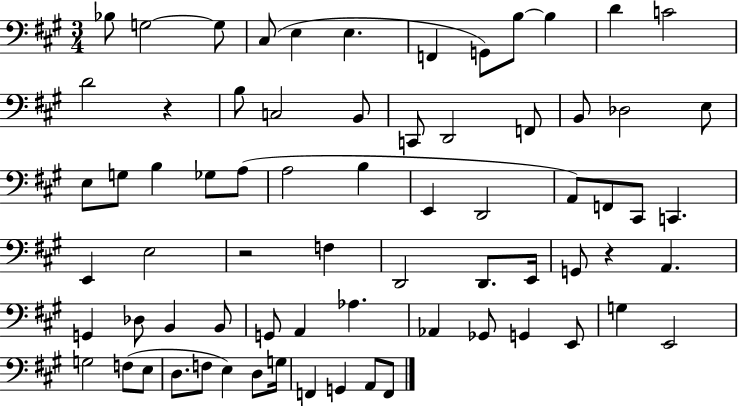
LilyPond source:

{
  \clef bass
  \numericTimeSignature
  \time 3/4
  \key a \major
  bes8 g2~ g8 | cis8( e4 e4. | f,4 g,8) b8~ b4 | d'4 c'2 | \break d'2 r4 | b8 c2 b,8 | c,8 d,2 f,8 | b,8 des2 e8 | \break e8 g8 b4 ges8 a8( | a2 b4 | e,4 d,2 | a,8) f,8 cis,8 c,4. | \break e,4 e2 | r2 f4 | d,2 d,8. e,16 | g,8 r4 a,4. | \break g,4 des8 b,4 b,8 | g,8 a,4 aes4. | aes,4 ges,8 g,4 e,8 | g4 e,2 | \break g2 f8( e8 | d8. f8 e4) d8 g16 | f,4 g,4 a,8 f,8 | \bar "|."
}